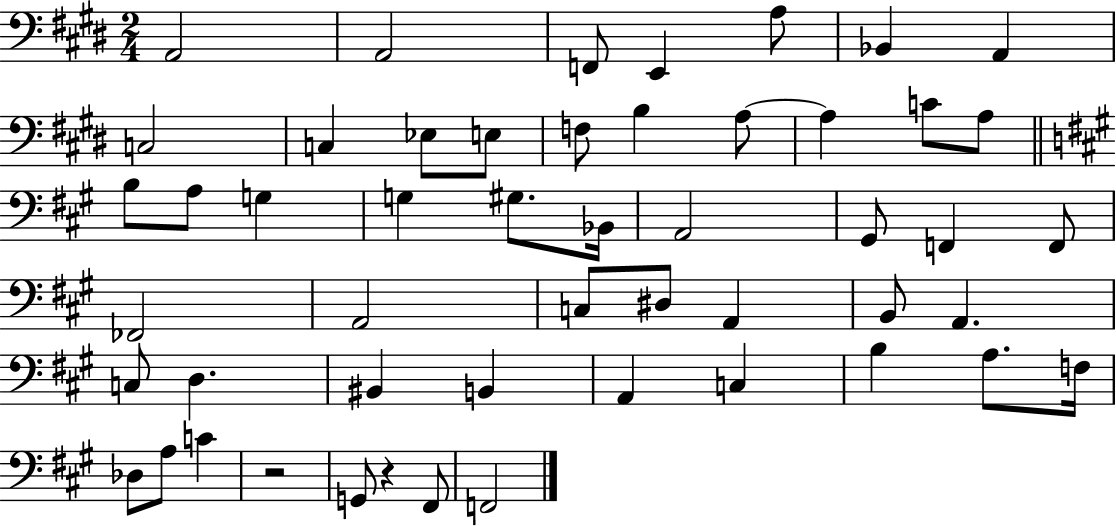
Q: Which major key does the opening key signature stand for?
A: E major